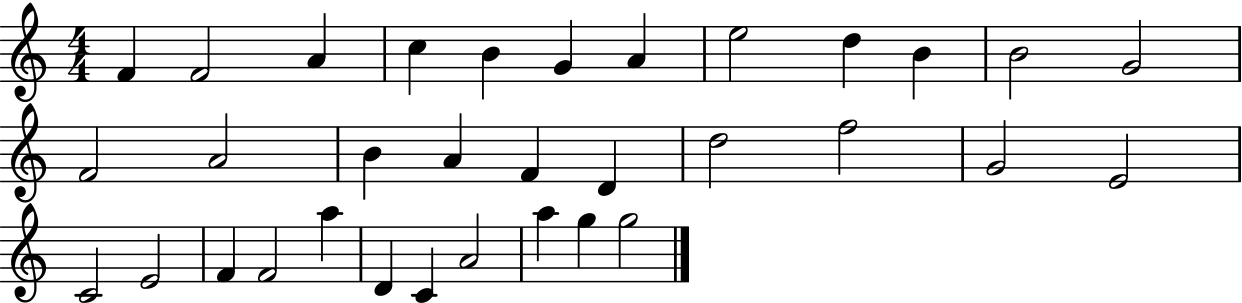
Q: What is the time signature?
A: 4/4